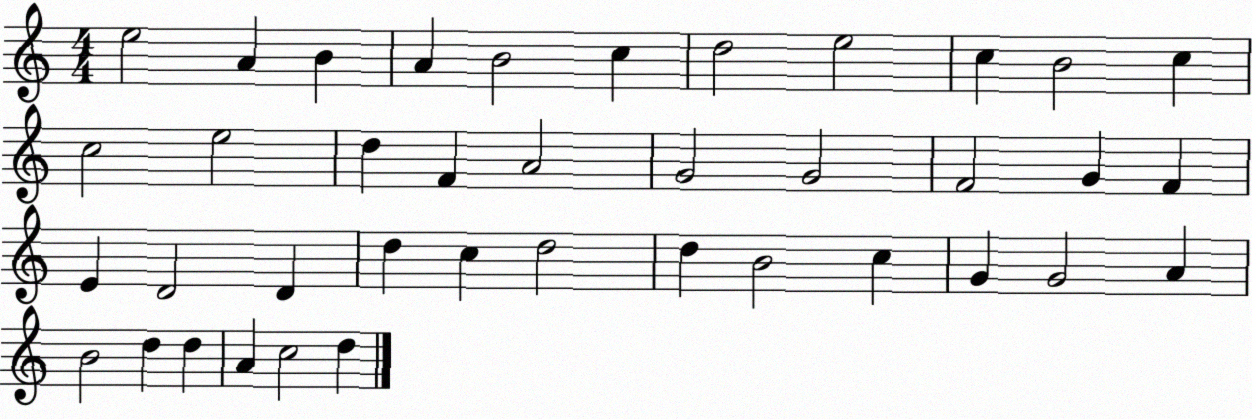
X:1
T:
M:4/4
L:1/8
K:C
e4 A2 B2 | A2 B4 c2 | d4 e4 | c2 B4 c2 |
c4 e4 | d2 F2 A4 | G4 G4 | F4 G2 F2 |
E2 D4 D2 | d2 c2 d4 | d2 B4 c2 | G2 G4 A2 |
B4 d2 d2 | A2 c4 d2 |]